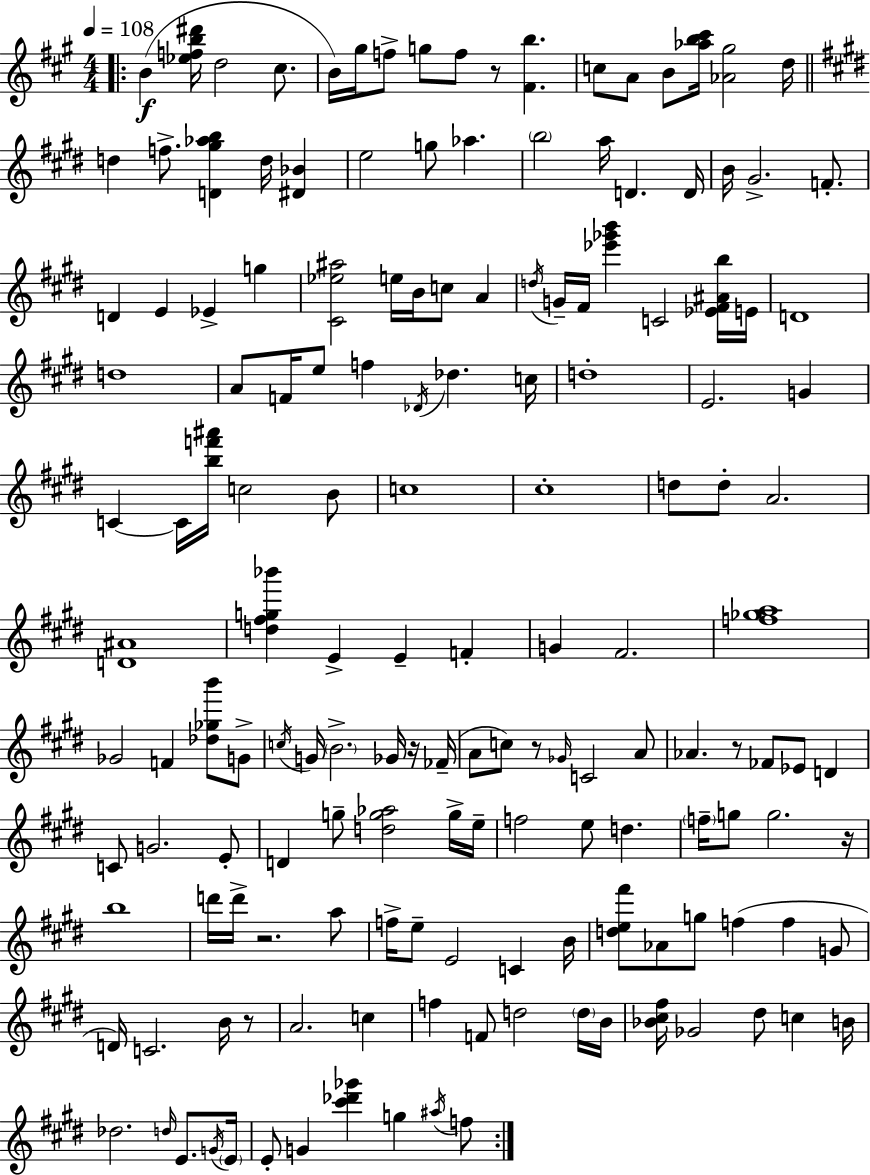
{
  \clef treble
  \numericTimeSignature
  \time 4/4
  \key a \major
  \tempo 4 = 108
  \repeat volta 2 { \bar ".|:" b'4(\f <ees'' f'' b'' dis'''>16 d''2 cis''8. | b'16) gis''16 f''8-> g''8 f''8 r8 <fis' b''>4. | c''8 a'8 b'8 <aes'' b'' cis'''>16 <aes' gis''>2 d''16 | \bar "||" \break \key e \major d''4 f''8.-> <d' gis'' aes'' b''>4 d''16 <dis' bes'>4 | e''2 g''8 aes''4. | \parenthesize b''2 a''16 d'4. d'16 | b'16 gis'2.-> f'8.-. | \break d'4 e'4 ees'4-> g''4 | <cis' ees'' ais''>2 e''16 b'16 c''8 a'4 | \acciaccatura { d''16 } g'16-- fis'16 <ees''' ges''' b'''>4 c'2 <ees' fis' ais' b''>16 e'16 | d'1 | \break d''1 | a'8 f'16 e''8 f''4 \acciaccatura { des'16 } des''4. c''16 | d''1-. | e'2. g'4 | \break c'4~ c'16 <b'' f''' ais'''>16 c''2 b'8 | c''1 | cis''1-. | d''8 d''8-. a'2. | \break <d' ais'>1 | <d'' fis'' g'' bes'''>4 e'4-> e'4-- f'4-. | g'4 fis'2. | <f'' ges'' a''>1 | \break ges'2 f'4 <des'' ges'' b'''>8 g'8-> | \acciaccatura { c''16 } g'16 \parenthesize b'2.-> ges'16 r16 fes'16--( | a'8 c''8) r8 \grace { ges'16 } c'2 a'8 | aes'4. r8 fes'8 ees'8 d'4 | \break c'8 g'2. e'8-. | d'4 g''8-- <d'' g'' aes''>2 g''16-> e''16-- | f''2 e''8 d''4. | \parenthesize f''16-- g''8 g''2. r16 | \break b''1 | d'''16 d'''16-> r2. a''8 | f''16-> e''8-- e'2 c'4 b'16 | <d'' e'' fis'''>8 aes'8 g''8 f''4( f''4 g'8 | \break d'16) c'2. b'16 r8 | a'2. c''4 | f''4 f'8 d''2 \parenthesize d''16 b'16 | <bes' cis'' fis''>16 ges'2 dis''8 c''4 b'16 | \break des''2. \grace { d''16 } e'8. \acciaccatura { g'16 } \parenthesize e'16 | e'8-. g'4 <cis''' des''' ges'''>4 g''4 \acciaccatura { ais''16 } f''8 | }
}